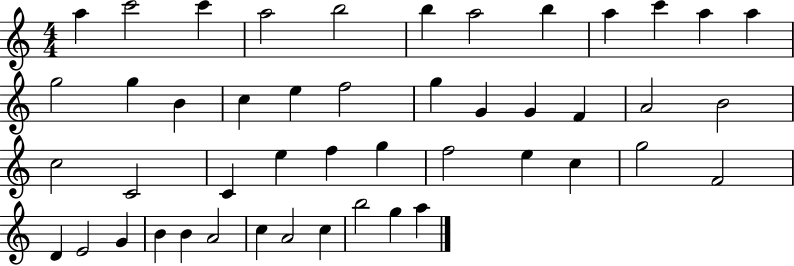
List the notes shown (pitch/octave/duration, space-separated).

A5/q C6/h C6/q A5/h B5/h B5/q A5/h B5/q A5/q C6/q A5/q A5/q G5/h G5/q B4/q C5/q E5/q F5/h G5/q G4/q G4/q F4/q A4/h B4/h C5/h C4/h C4/q E5/q F5/q G5/q F5/h E5/q C5/q G5/h F4/h D4/q E4/h G4/q B4/q B4/q A4/h C5/q A4/h C5/q B5/h G5/q A5/q